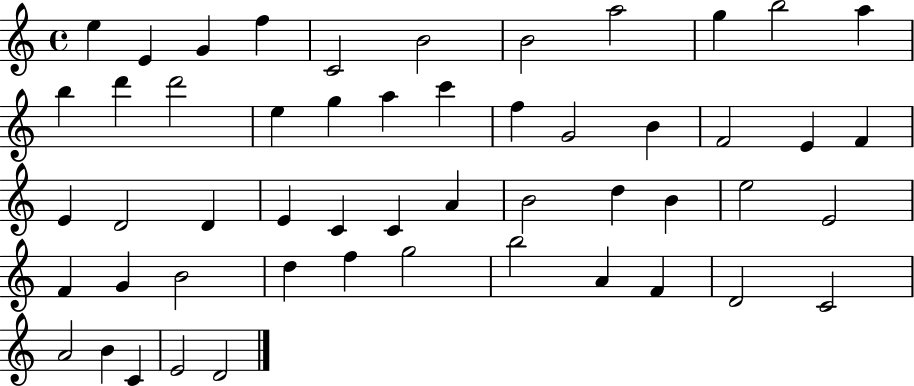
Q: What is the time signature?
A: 4/4